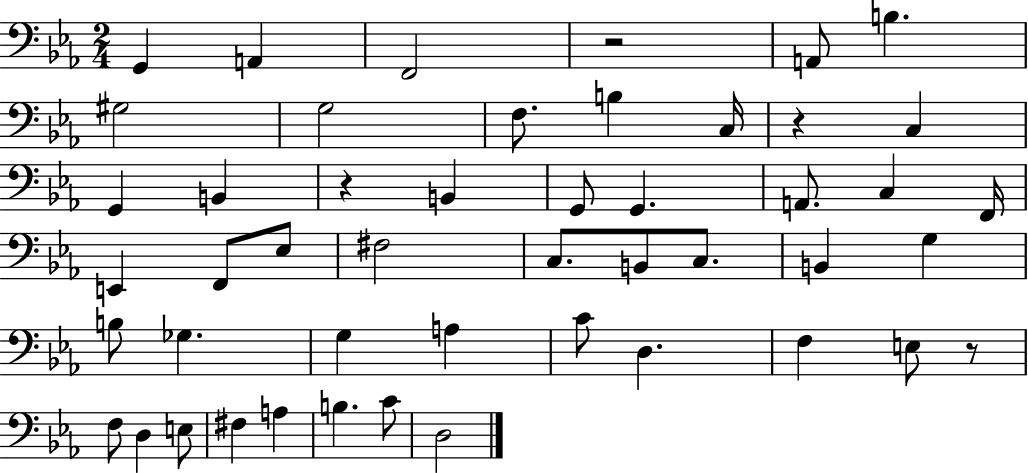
X:1
T:
M:2/4
L:1/8
K:Eb clef=bass
G,,2 =A,,2 | F,,4 | z4 | =A,, =B,3 |
^G,4 | G,4 | F,3/2 =B,2 C,/2 | z2 C,2 |
G,,2 =B,,2 | z2 =B,,2 | G,, G,,3 | =A,,3/2 C,2 F,,/2 |
=E,,2 F,, _E, | ^F,4 | C,3/2 =B,, C,3/2 | =B,,2 G,2 |
=B, _G,3 | G,2 =A,2 | C D,3 | F,2 =E, z |
F, D,2 =E, | ^F,2 =A,2 | =B,3 C | D,4 |]